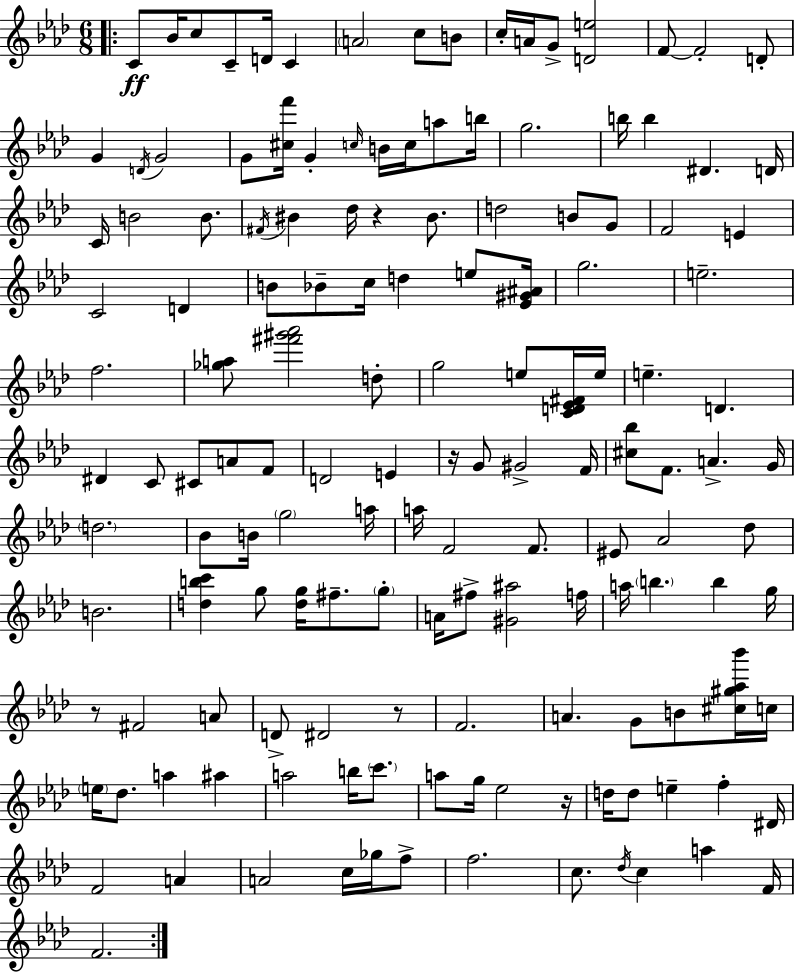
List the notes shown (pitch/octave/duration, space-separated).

C4/e Bb4/s C5/e C4/e D4/s C4/q A4/h C5/e B4/e C5/s A4/s G4/e [D4,E5]/h F4/e F4/h D4/e G4/q {D4/s} G4/h G4/e [C#5,F6]/s G4/q {C5/s} B4/s C5/s A5/e B5/s G5/h. B5/s B5/q D#4/q. D4/s C4/s B4/h B4/e. {F#4/s} B#4/q Db5/s R/q B#4/e. D5/h B4/e G4/e F4/h E4/q C4/h D4/q B4/e Bb4/e C5/s D5/q E5/e [Eb4,G#4,A#4]/s G5/h. E5/h. F5/h. [Gb5,A5]/e [F#6,G#6,Ab6]/h D5/e G5/h E5/e [C4,D4,Eb4,F#4]/s E5/s E5/q. D4/q. D#4/q C4/e C#4/e A4/e F4/e D4/h E4/q R/s G4/e G#4/h F4/s [C#5,Bb5]/e F4/e. A4/q. G4/s D5/h. Bb4/e B4/s G5/h A5/s A5/s F4/h F4/e. E#4/e Ab4/h Db5/e B4/h. [D5,B5,C6]/q G5/e [D5,G5]/s F#5/e. G5/e A4/s F#5/e [G#4,A#5]/h F5/s A5/s B5/q. B5/q G5/s R/e F#4/h A4/e D4/e D#4/h R/e F4/h. A4/q. G4/e B4/e [C#5,G#5,Ab5,Bb6]/s C5/s E5/s Db5/e. A5/q A#5/q A5/h B5/s C6/e. A5/e G5/s Eb5/h R/s D5/s D5/e E5/q F5/q D#4/s F4/h A4/q A4/h C5/s Gb5/s F5/e F5/h. C5/e. {Db5/s} C5/q A5/q F4/s F4/h.